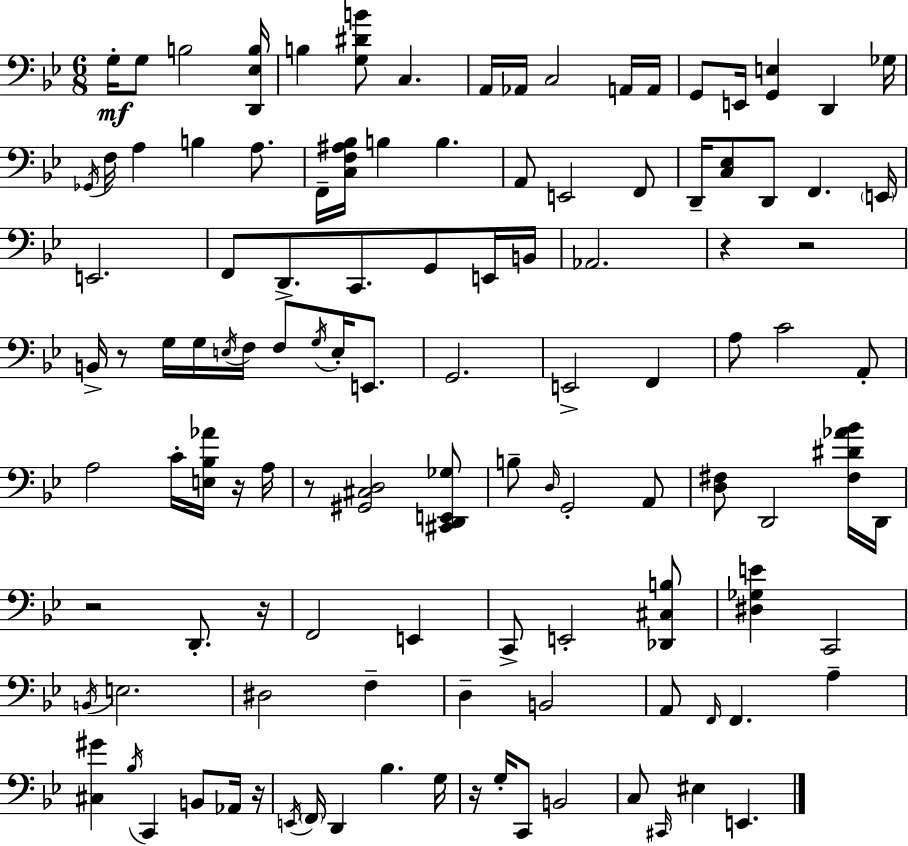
{
  \clef bass
  \numericTimeSignature
  \time 6/8
  \key g \minor
  g16-.\mf g8 b2 <d, ees b>16 | b4 <g dis' b'>8 c4. | a,16 aes,16 c2 a,16 a,16 | g,8 e,16 <g, e>4 d,4 ges16 | \break \acciaccatura { ges,16 } f16 a4 b4 a8. | f,16-- <c f ais bes>16 b4 b4. | a,8 e,2 f,8 | d,16-- <c ees>8 d,8 f,4. \parenthesize e,16 | \break e,2. | f,8 d,8.-> c,8. g,8 e,16 b,16 | aes,2. | r4 r2 | \break b,16-> r8 g16 g16 \acciaccatura { e16 } f16 f8 \acciaccatura { g16 } e16-. e,8. | g,2. | e,2-> f,4 | a8 c'2 a,8-. | \break a2 c'16-. <e bes aes'>16 r16 a16 | r8 <gis, cis d>2 <cis, d, e, ges>8 | b8-- \grace { d16 } g,2-. a,8 | <d fis>8 d,2 <fis dis' aes' bes'>16 d,16 | \break r2 d,8.-. r16 | f,2 e,4 | c,8-> e,2-. <des, cis b>8 | <dis ges e'>4 c,2 | \break \acciaccatura { b,16 } e2. | dis2 f4-- | d4-- b,2 | a,8 \grace { f,16 } f,4. a4-- | \break <cis gis'>4 \acciaccatura { bes16 } c,4 b,8 aes,16 r16 | \acciaccatura { e,16 } \parenthesize f,16 d,4 bes4. g16 | r16 g16-. c,8 b,2 | c8 \grace { cis,16 } eis4 e,4. | \break \bar "|."
}